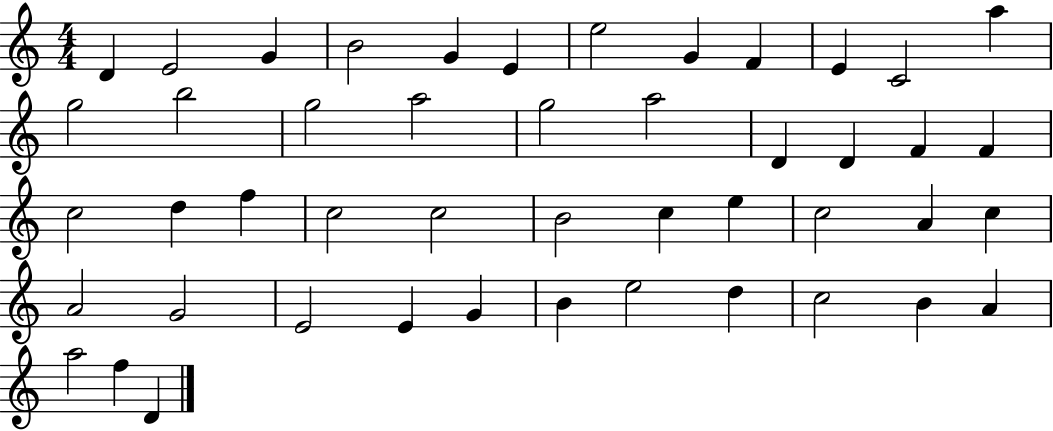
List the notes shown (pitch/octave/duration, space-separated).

D4/q E4/h G4/q B4/h G4/q E4/q E5/h G4/q F4/q E4/q C4/h A5/q G5/h B5/h G5/h A5/h G5/h A5/h D4/q D4/q F4/q F4/q C5/h D5/q F5/q C5/h C5/h B4/h C5/q E5/q C5/h A4/q C5/q A4/h G4/h E4/h E4/q G4/q B4/q E5/h D5/q C5/h B4/q A4/q A5/h F5/q D4/q